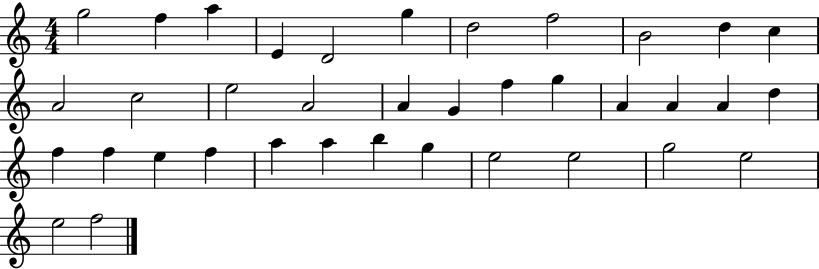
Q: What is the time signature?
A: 4/4